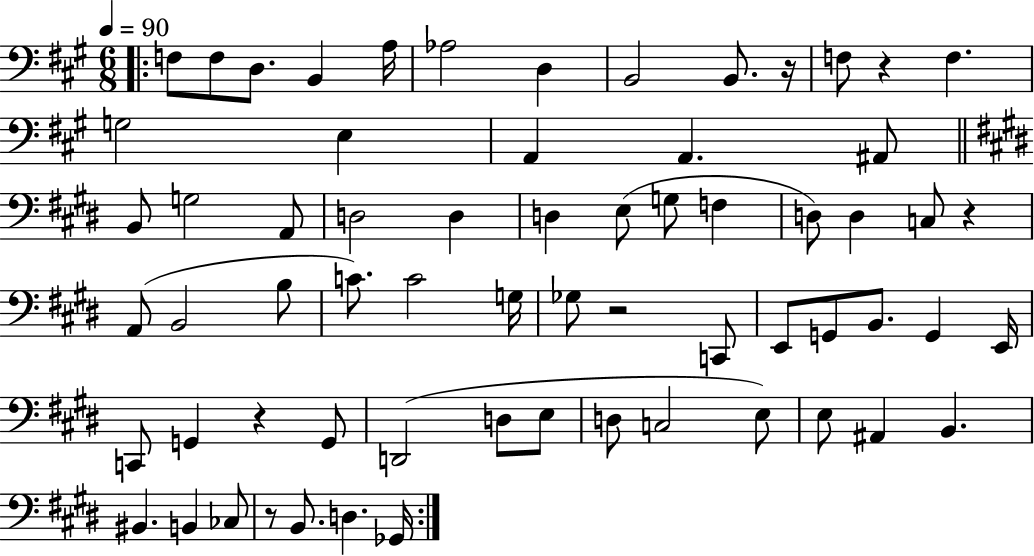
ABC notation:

X:1
T:
M:6/8
L:1/8
Q:1/4=90
K:A clef=bass
|: =F, =F, D,3/2 B,,2 A,/2 | _A,4 D,2 | B,,4 B,,3/2 z/2 | =F, z2 =F,3 |
=G,4 E,2 | A,,2 A,,3 ^A,, ||
K:E clef=bass
B,, =G,4 A,, | =D,4 =D,2 | =D,2 (E, =G, =F,2 | =D,) =D,2 =C, z2 |
(A,, B,,4 B, | =C3/2) =C4 =G,/2 | _G, z4 =C,, | E,, =G,, B,,3/2 =G,,2 E,,/2 |
=C,, =G,,2 z2 =G,, | (=D,,4 =D, E, | =D, =C,4 E,) | E, ^A,,2 B,,3 |
^B,,3 =B,,2 _C, | z B,,3/2 =D,3 _G,,/2 :|